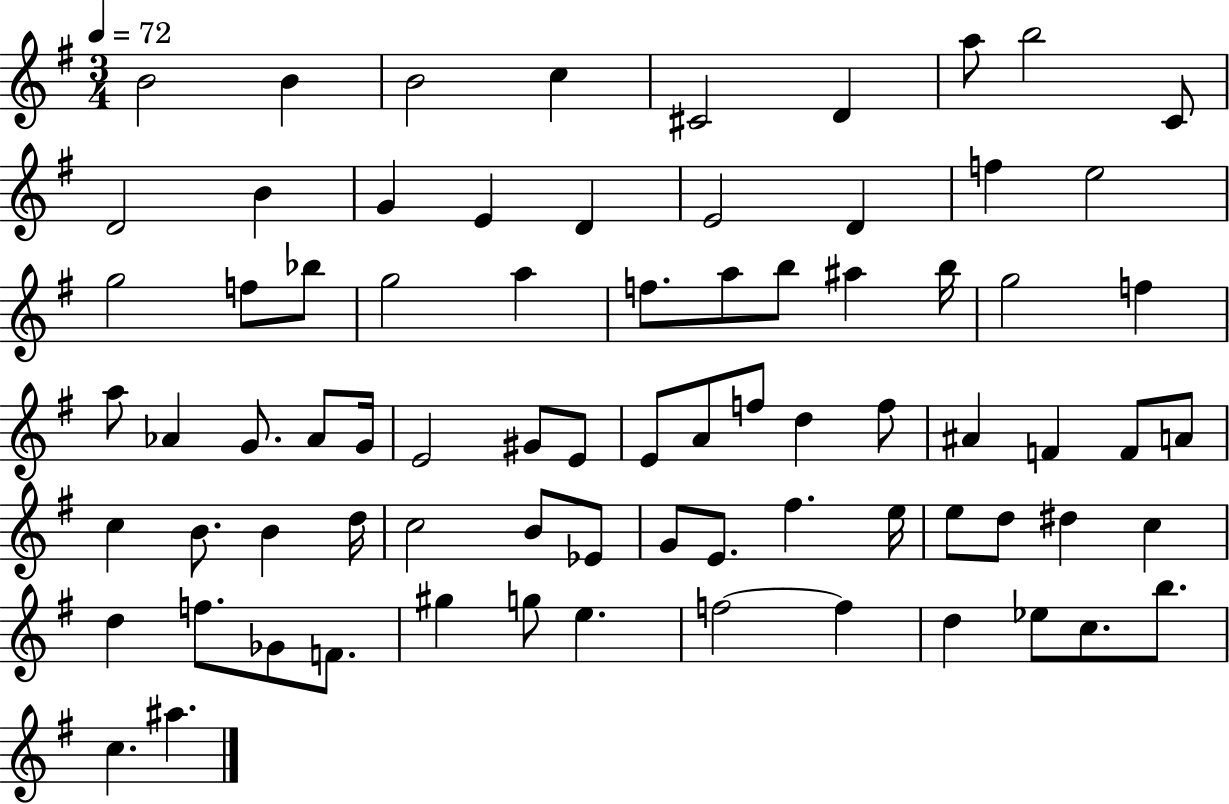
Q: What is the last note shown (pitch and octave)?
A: A#5